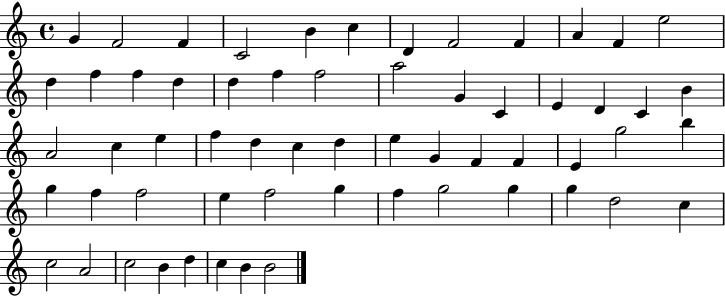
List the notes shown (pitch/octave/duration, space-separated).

G4/q F4/h F4/q C4/h B4/q C5/q D4/q F4/h F4/q A4/q F4/q E5/h D5/q F5/q F5/q D5/q D5/q F5/q F5/h A5/h G4/q C4/q E4/q D4/q C4/q B4/q A4/h C5/q E5/q F5/q D5/q C5/q D5/q E5/q G4/q F4/q F4/q E4/q G5/h B5/q G5/q F5/q F5/h E5/q F5/h G5/q F5/q G5/h G5/q G5/q D5/h C5/q C5/h A4/h C5/h B4/q D5/q C5/q B4/q B4/h